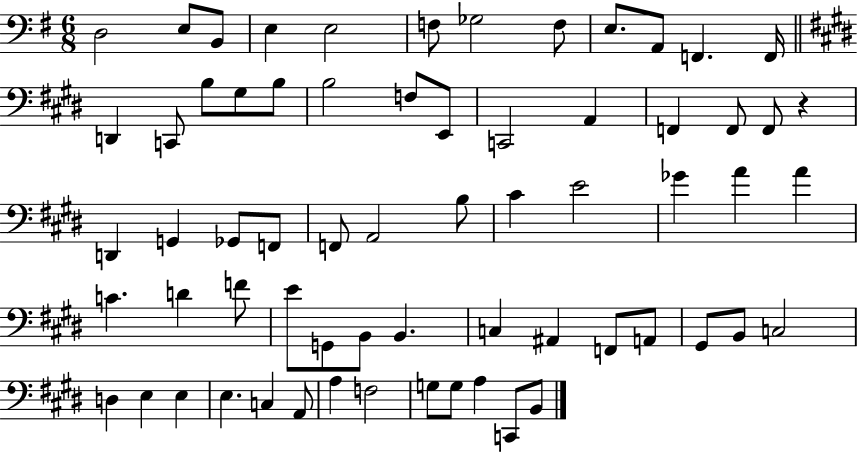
D3/h E3/e B2/e E3/q E3/h F3/e Gb3/h F3/e E3/e. A2/e F2/q. F2/s D2/q C2/e B3/e G#3/e B3/e B3/h F3/e E2/e C2/h A2/q F2/q F2/e F2/e R/q D2/q G2/q Gb2/e F2/e F2/e A2/h B3/e C#4/q E4/h Gb4/q A4/q A4/q C4/q. D4/q F4/e E4/e G2/e B2/e B2/q. C3/q A#2/q F2/e A2/e G#2/e B2/e C3/h D3/q E3/q E3/q E3/q. C3/q A2/e A3/q F3/h G3/e G3/e A3/q C2/e B2/e